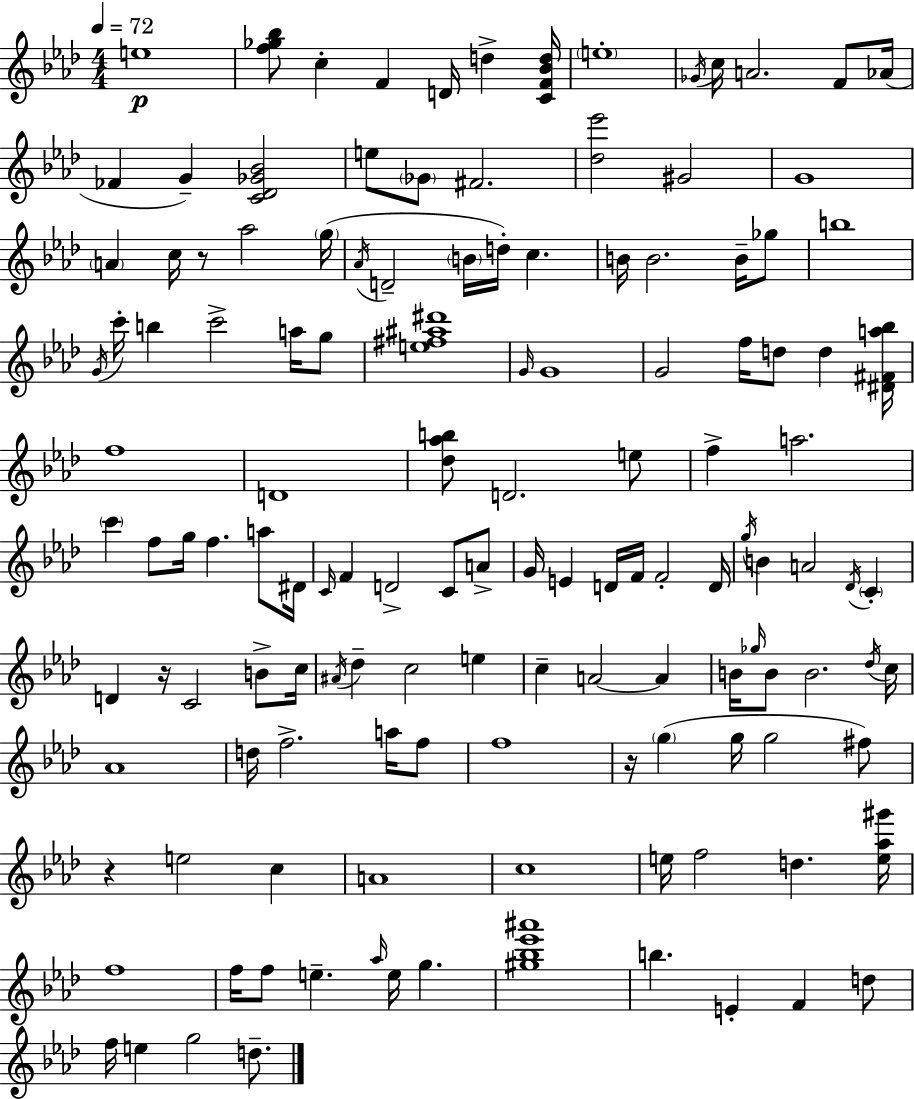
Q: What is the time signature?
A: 4/4